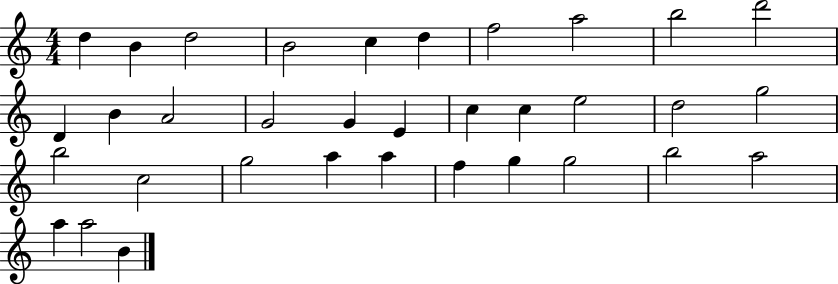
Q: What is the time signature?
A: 4/4